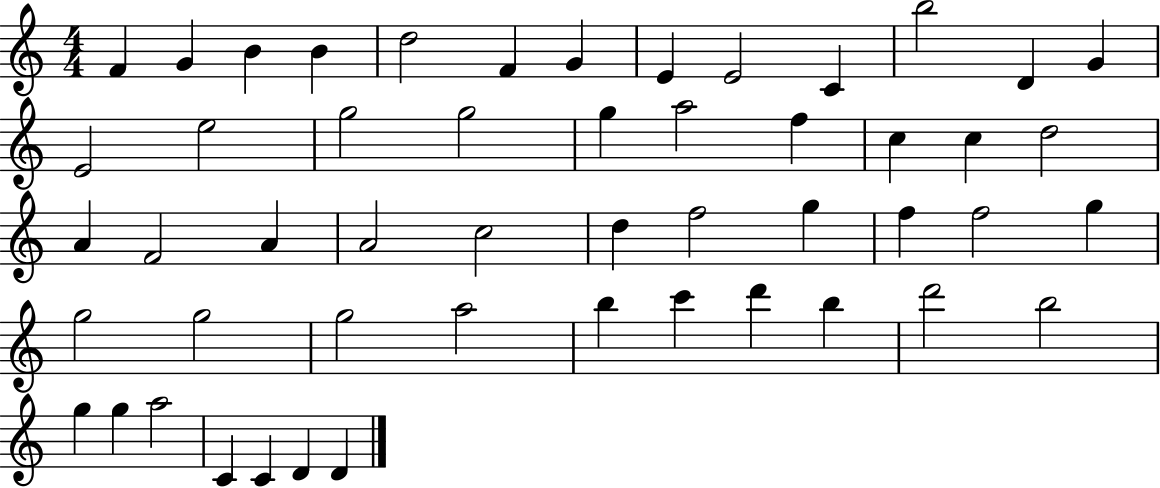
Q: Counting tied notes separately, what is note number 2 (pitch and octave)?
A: G4